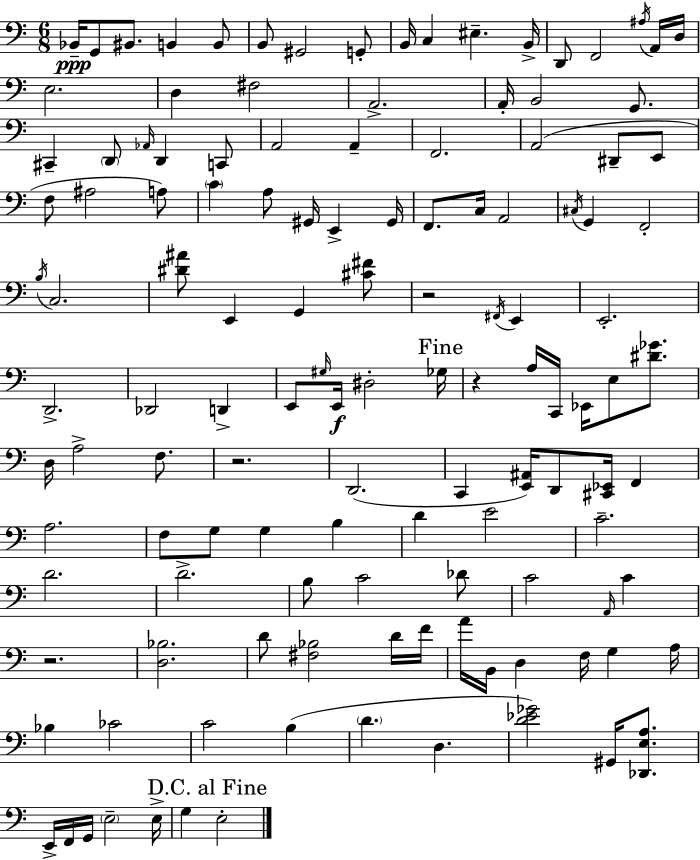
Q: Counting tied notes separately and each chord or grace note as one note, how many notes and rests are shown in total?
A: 127